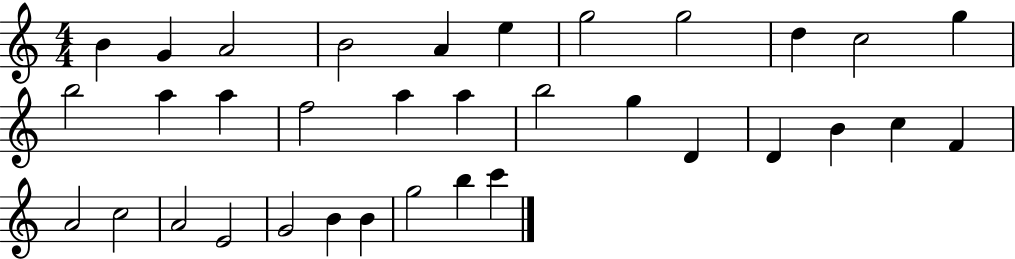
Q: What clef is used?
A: treble